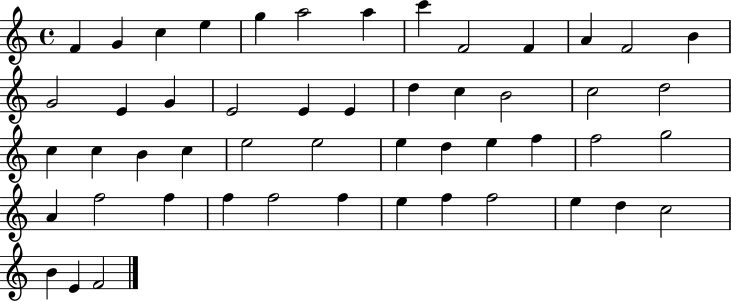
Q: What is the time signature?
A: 4/4